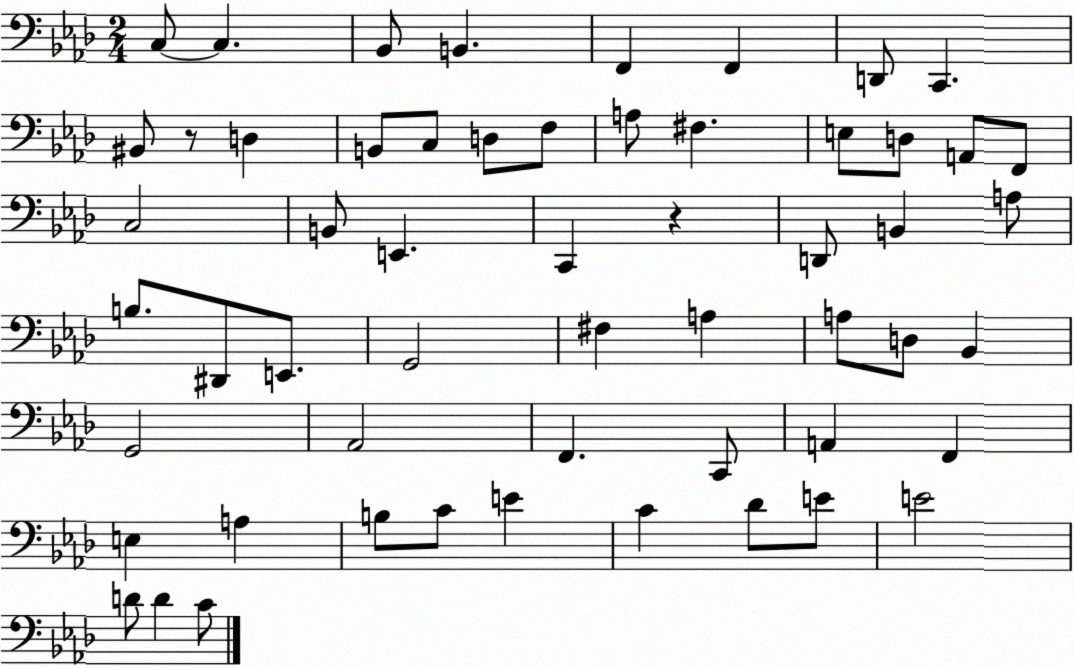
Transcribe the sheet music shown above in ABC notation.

X:1
T:
M:2/4
L:1/8
K:Ab clef=bass
C,- C,3 | B,, =B,,3 | F,,2 F,,2 | =D,, C,,3 |
^B,, z =D,2 | =B,, C, =D, F, | =A, ^F,3 | =E, =D, =A,, F,, |
C,4 | =B,, =E,,3 | C,,2 z2 | =D,, =B,,2 =A, |
=B,3/2 ^D,, =E,,3/2 | G,,4 | ^F,2 =A,2 | =A, =D, B,,2 |
G,,4 | A,,4 | F,,3 C,, | =A,,2 F,,2 |
=E,2 =A,2 | =B, C =E2 | C2 D =E | =E4 |
=D =D2 C |]